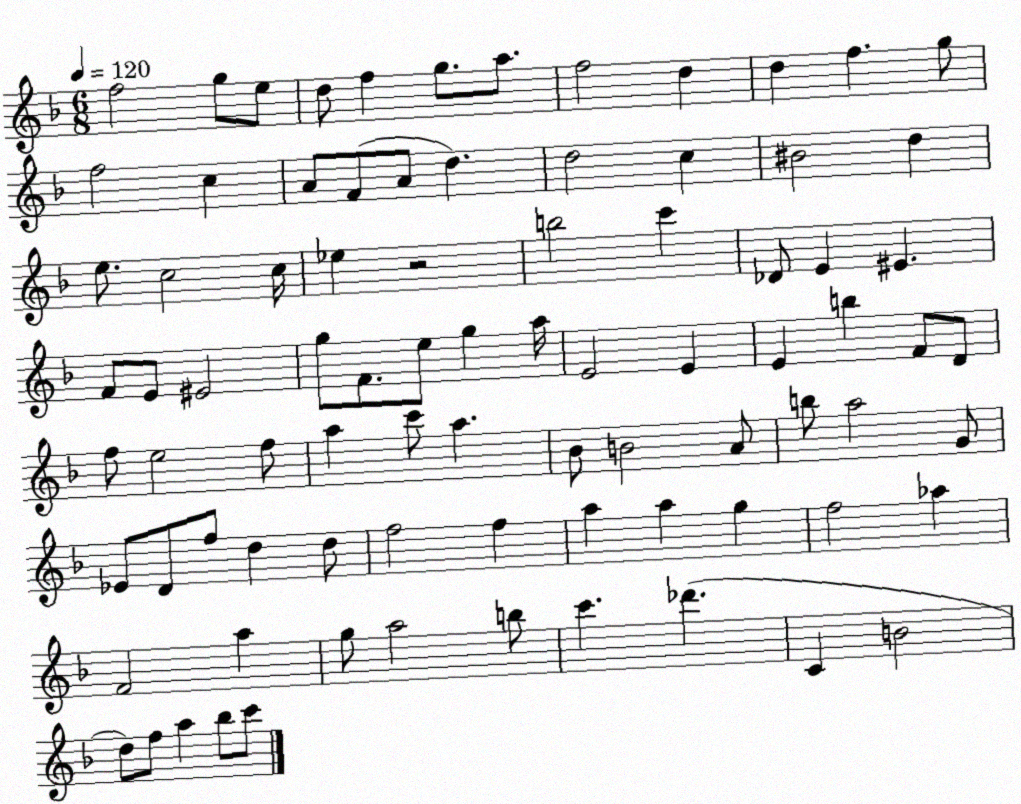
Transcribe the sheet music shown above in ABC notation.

X:1
T:
M:6/8
L:1/8
Q:1/4=120
K:F
f4 g e | d f2 g3/2 a3/2 | f4 d2 | d2 f3 g |
f4 c2 | A (F A d3) | d4 c2 | ^B4 d2 |
e3/2 c4 c/2 | _e2 z4 | =b4 c'2 | _D E2 ^E3 |
F E ^E4 | g F3/2 e g2 a/2 | E4 E2 | E2 =b2 F D |
f e4 f | a2 c' a3 | B =B4 A | =b a4 G |
_E D f d2 d | f4 f2 | a2 a2 g2 | f4 _a2 |
F4 a2 | g a4 =b | c'3 (_d'3 | C2 =B4 |
d) f a2 b c' |]